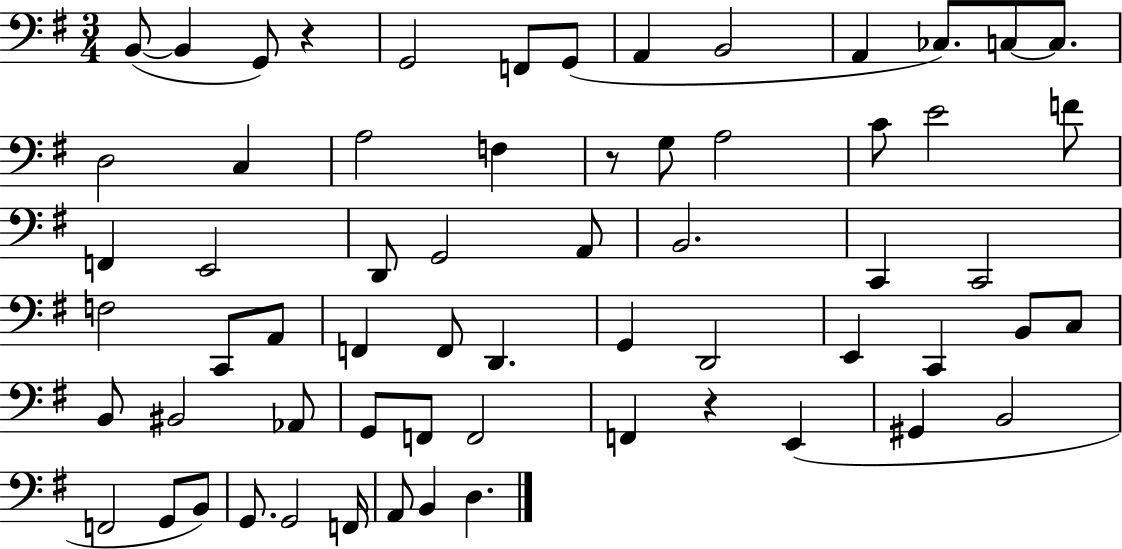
X:1
T:
M:3/4
L:1/8
K:G clef=bass
(B,,- B,,2 G,,) z2 | G,,4 =F,, (G,, | A,,2 B,,4 | A,,2 _C,3/2) =C,- =C,3/2 |
D,4 C,2 | A,4 =F,2 | z G, A,4 | C E4 =F |
=F,,2 E,,4 | D,, G,,4 A,, | B,,6 | C,,2 C,,4 |
=F,4 C,, A,, | =F,,2 =F,, D,,3 | G,,2 D,,4 | E,,2 C,,2 B,, C, |
B,, ^B,,4 _A,, | G,, =F,, =F,,4 | =F,,2 z2 (E,,2 | ^G,,2 B,,4 |
=F,,4 G,, B,,) | G,,3/2 G,,4 =F,,/2 | A,, B,,2 D,3 |]